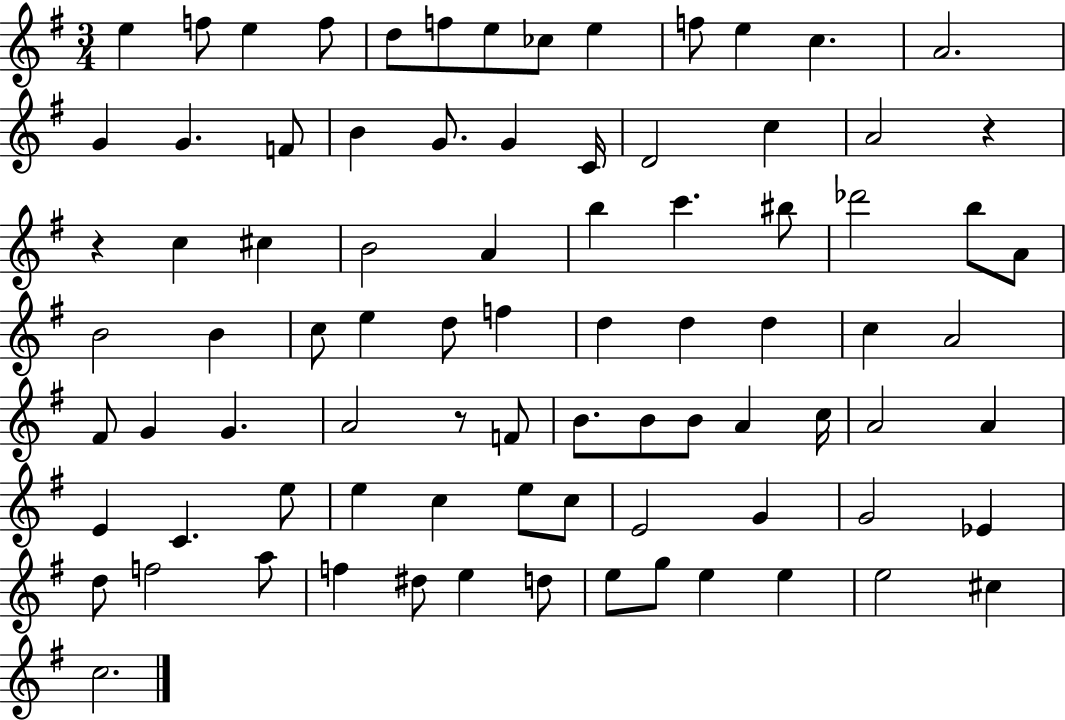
X:1
T:
M:3/4
L:1/8
K:G
e2 =f e2 =f | d =f e _c e2 | =f e2 c3 | A6 |
G2 G3 =F | B2 G3/2 G2 C/2 | D4 c2 | A4 z2 |
z2 c2 ^c2 | B4 A2 | b2 c'3 ^b | _d'4 b A |
B4 B2 | c e2 d =f2 | d2 d2 d2 | c2 A4 |
F G2 G3 | A4 z =F | B3/2 B B A2 c/2 | A4 A2 |
E2 C3 e | e2 c2 e c | E4 G2 | G4 _E2 |
d =f4 a | =f2 ^d e2 =d | e g e2 e2 | e4 ^c2 |
c6 |]